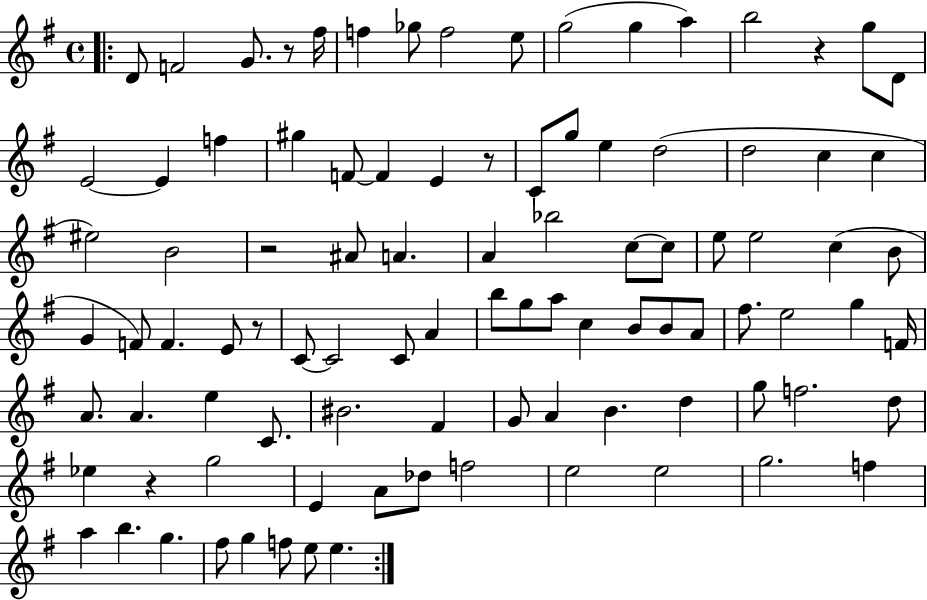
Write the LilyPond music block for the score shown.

{
  \clef treble
  \time 4/4
  \defaultTimeSignature
  \key g \major
  \repeat volta 2 { \bar ".|:" d'8 f'2 g'8. r8 fis''16 | f''4 ges''8 f''2 e''8 | g''2( g''4 a''4) | b''2 r4 g''8 d'8 | \break e'2~ e'4 f''4 | gis''4 f'8~ f'4 e'4 r8 | c'8 g''8 e''4 d''2( | d''2 c''4 c''4 | \break eis''2) b'2 | r2 ais'8 a'4. | a'4 bes''2 c''8~ c''8 | e''8 e''2 c''4( b'8 | \break g'4 f'8) f'4. e'8 r8 | c'8~ c'2 c'8 a'4 | b''8 g''8 a''8 c''4 b'8 b'8 a'8 | fis''8. e''2 g''4 f'16 | \break a'8. a'4. e''4 c'8. | bis'2. fis'4 | g'8 a'4 b'4. d''4 | g''8 f''2. d''8 | \break ees''4 r4 g''2 | e'4 a'8 des''8 f''2 | e''2 e''2 | g''2. f''4 | \break a''4 b''4. g''4. | fis''8 g''4 f''8 e''8 e''4. | }
}